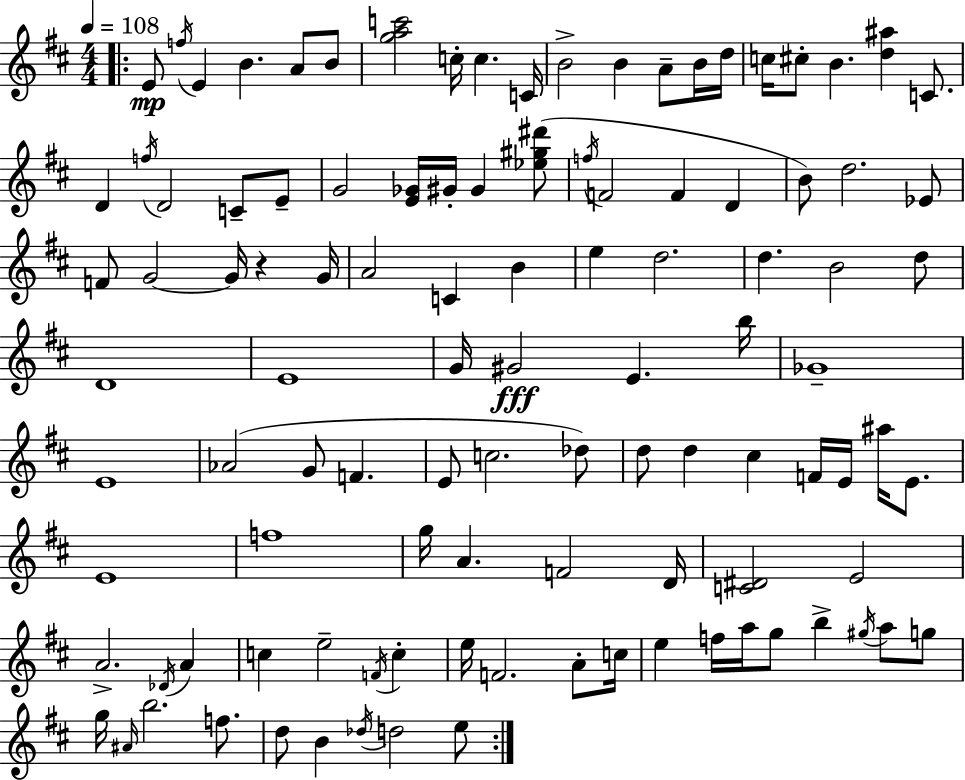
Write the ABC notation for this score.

X:1
T:
M:4/4
L:1/8
Q:1/4=108
K:D
|: !mp!E {/=f/2} E2 B3 A B | [ga=c']4 .=c/2 =c3 =C/2 | !accent!B4 B2 !tenuto!A B/2 d/2 | =c/2 .^c B3 [d^a]2 =C3/2 |
D2 {/=f/2} D4 !tenuto!=C !tenuto!E | G4 [E_G]/2 .^G/2 ^G2 ([_e^g^d'] | {/=f/2} =F4 =F2 D2 | B) d6 _E |
=F G4- G/2 z2 G/2 | A4 =C2 B2 | e2 d6 | d3 B4 d |
D8 | E8 | G/2 !fff!^G4 E3 b/2 | !tenuto!_G8 |
E8 | (_A4 G =F3 | E =c6 _d) | d d2 c2 =F/2 E/2 ^a/2 E3/2 |
E8 | =f8 | g/2 A3 =F4 D/2 | [=C^D]4 E4 |
!accent!A6 {/_D/2} A2 | =c2 !tenuto!e4 {/=F/2} .=c2 | e/2 =F6 .A =c/2 | e2 =f/2 a/2 g !accent!b2 {/^g/2} a =g |
g/2 {^A/2} b6 =f3/2 | d B2 {/_d/2} =d4 e :|